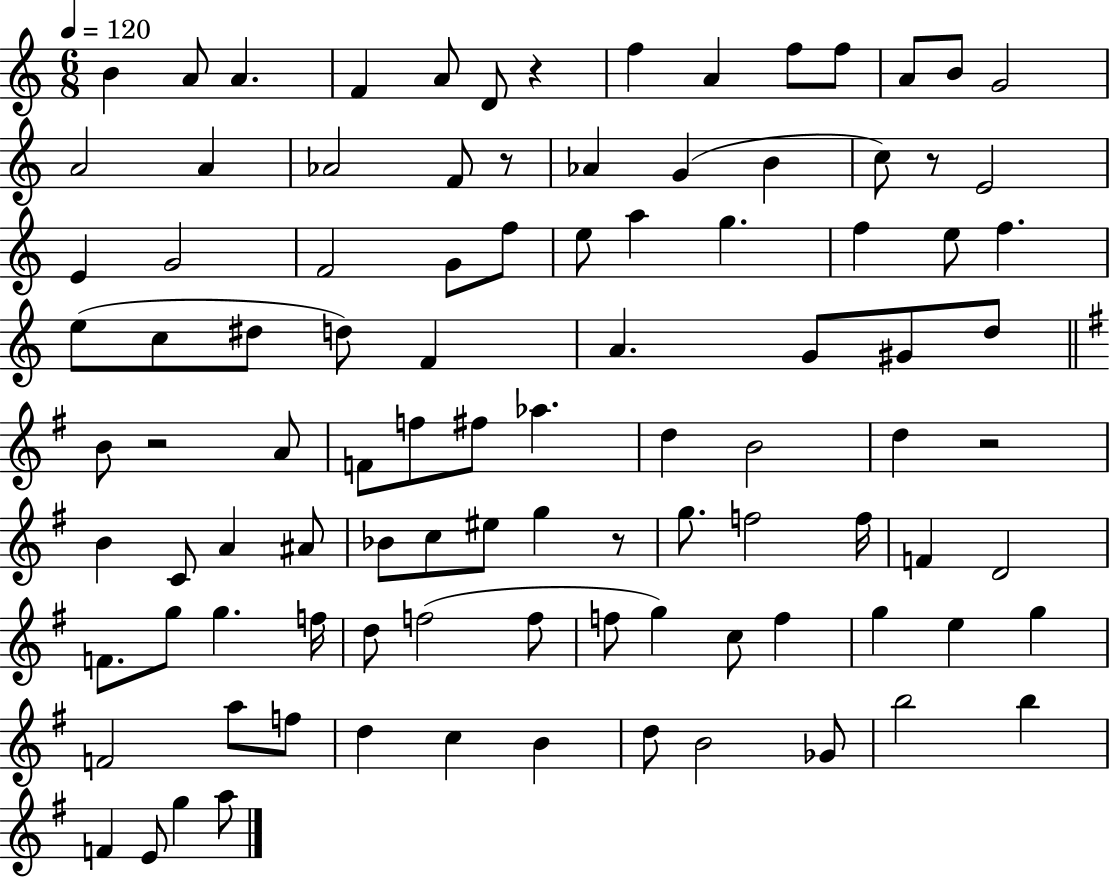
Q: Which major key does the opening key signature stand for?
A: C major